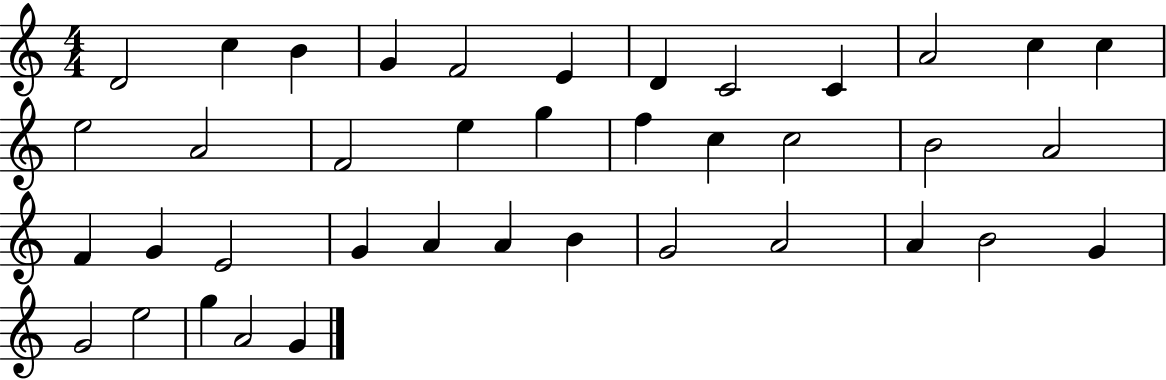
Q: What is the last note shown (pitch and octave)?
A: G4